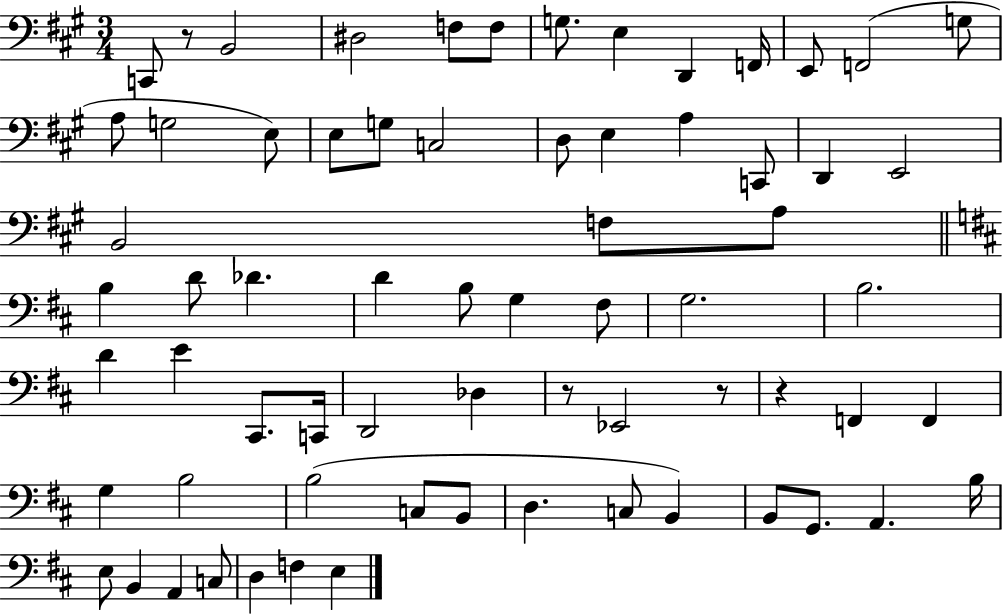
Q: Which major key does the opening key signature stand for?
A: A major